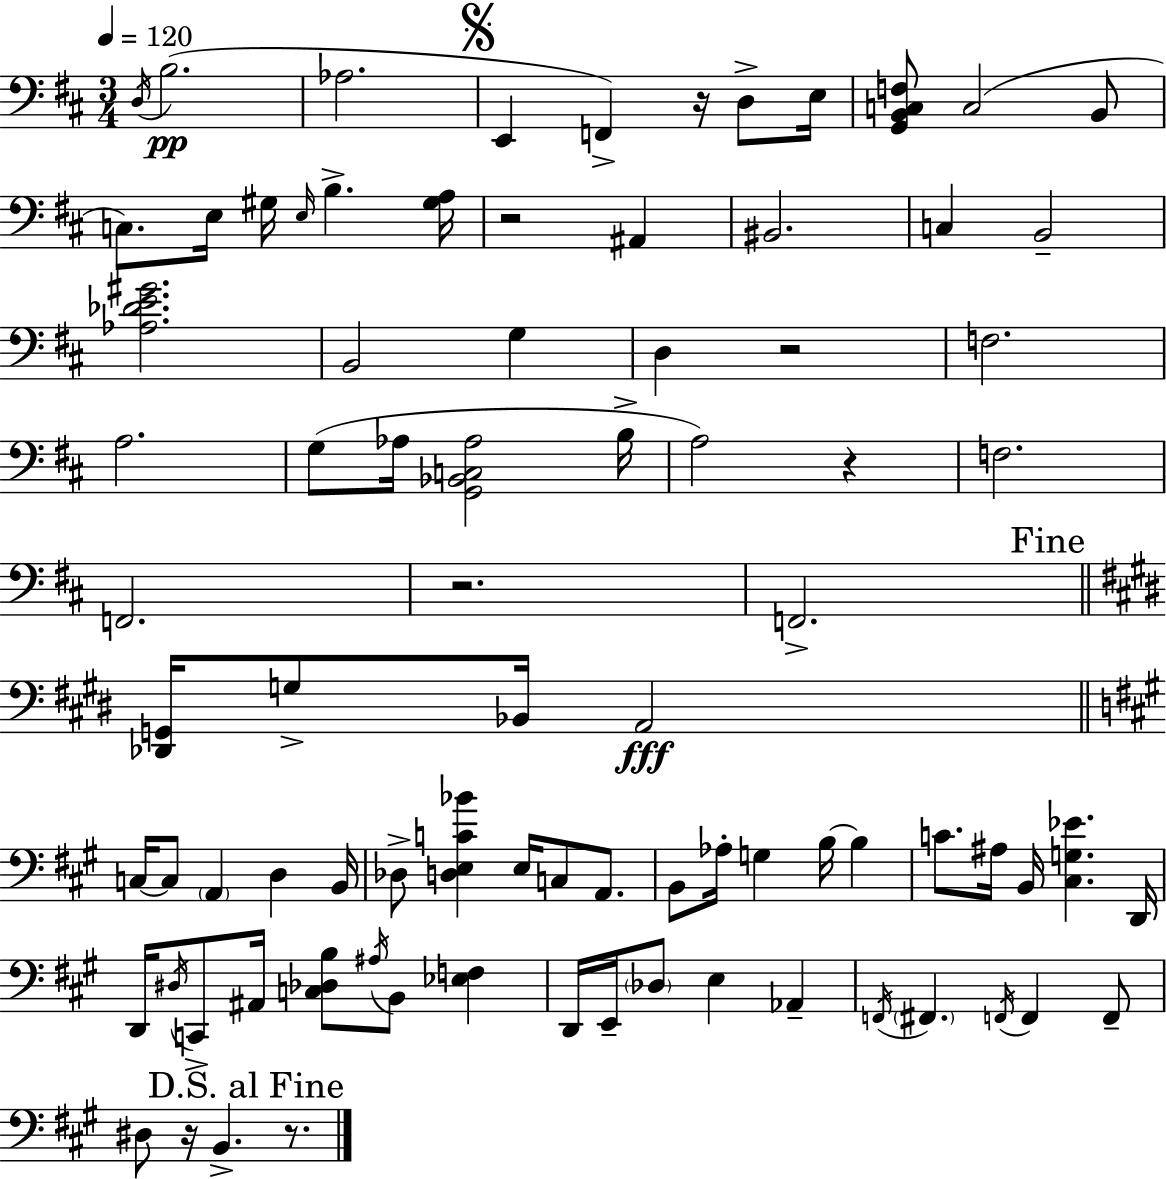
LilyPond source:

{
  \clef bass
  \numericTimeSignature
  \time 3/4
  \key d \major
  \tempo 4 = 120
  \acciaccatura { d16 }(\pp b2. | aes2. | \mark \markup { \musicglyph "scripts.segno" } e,4 f,4->) r16 d8-> e16 | <g, b, c f>8 c2( b,8 | \break c8.) e16 gis16 \grace { e16 } b4.-> <gis a>16 | r2 ais,4 | bis,2. | c4 b,2-- | \break <aes des' e' gis'>2. | b,2 g4 | d4 r2 | f2. | \break a2. | g8( aes16 <g, bes, c aes>2 b16-> | a2) r4 | f2. | \break f,2. | r2. | f,2.-> | \once \override Score.RehearsalMark.break-visibility = #begin-of-line-invisible \once \override Score.RehearsalMark.self-alignment-X = #RIGHT \mark "Fine" \bar "||" \break \key e \major <des, g,>16 g8-> bes,16 a,2\fff | \bar "||" \break \key a \major c16~ c8 \parenthesize a,4 d4 b,16 | des8-> <d e c' bes'>4 e16 c8 a,8. | b,8 aes16-. g4 b16~ b4 | c'8. ais16 b,16 <cis g ees'>4. d,16 | \break d,16 \acciaccatura { dis16 } c,8-> ais,16 <c des b>8 \acciaccatura { ais16 } b,8 <ees f>4 | d,16 e,16-- \parenthesize des8 e4 aes,4-- | \acciaccatura { f,16 } \parenthesize fis,4. \acciaccatura { f,16 } f,4 f,8-- | dis8 r16 b,4.-> r8. | \break \once \override Score.RehearsalMark.break-visibility = #begin-of-line-invisible \once \override Score.RehearsalMark.self-alignment-X = #RIGHT \mark "D.S. al Fine" \bar "|."
}